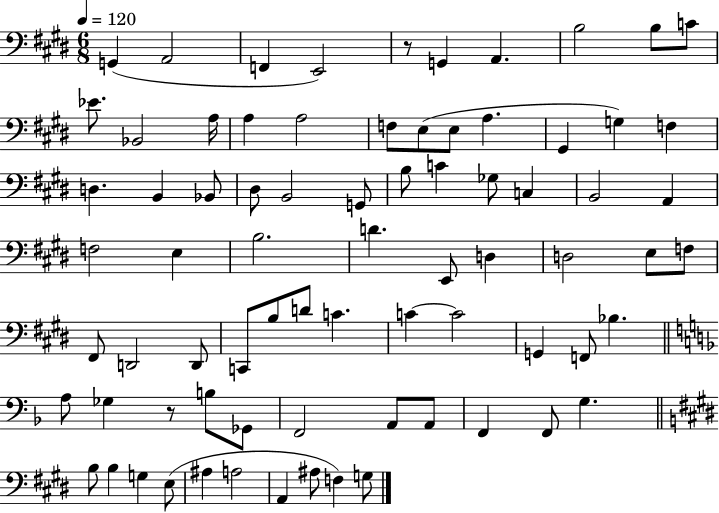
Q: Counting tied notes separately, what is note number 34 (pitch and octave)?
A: F3